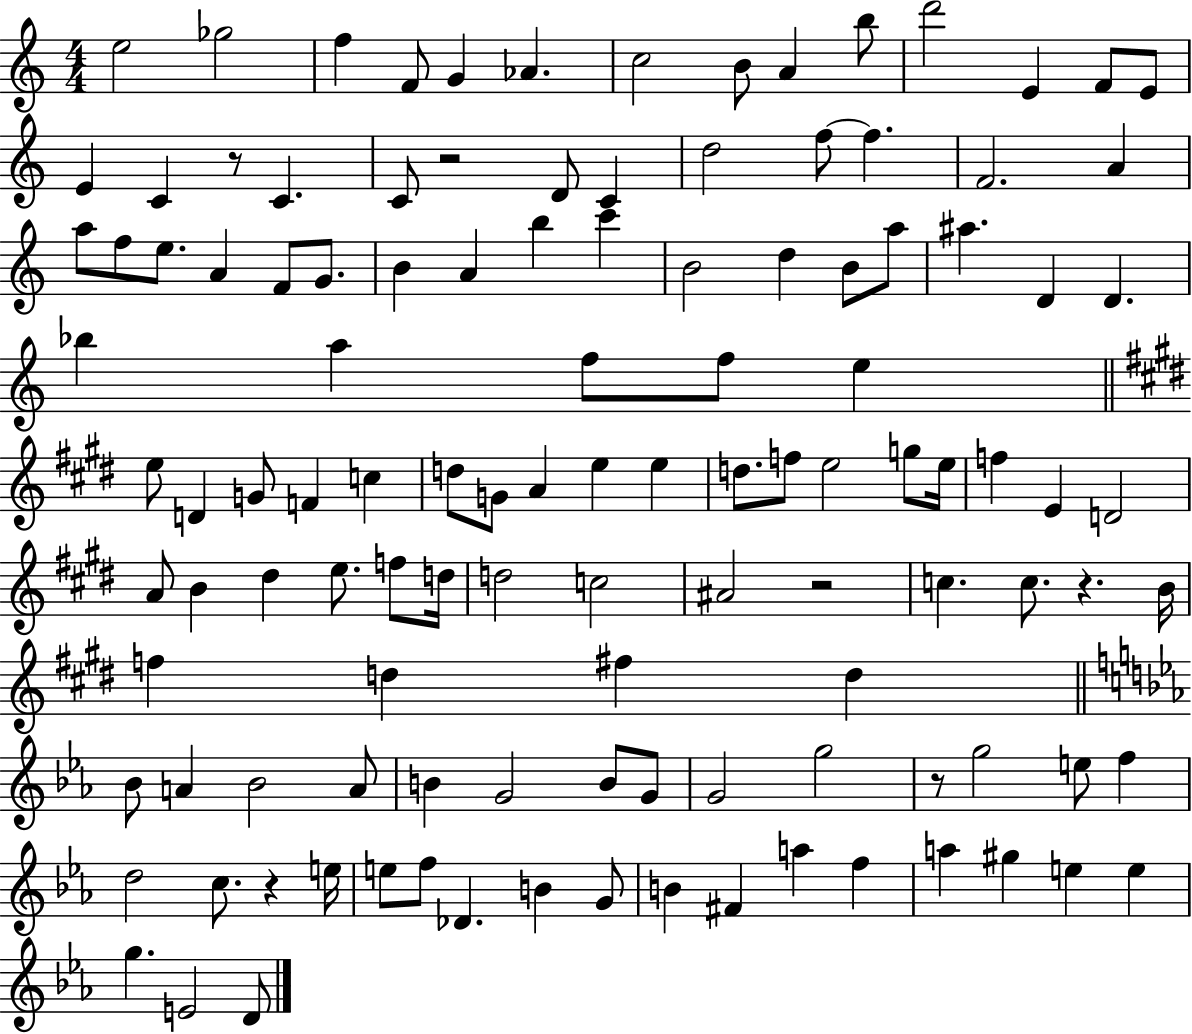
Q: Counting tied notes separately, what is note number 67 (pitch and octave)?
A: B4